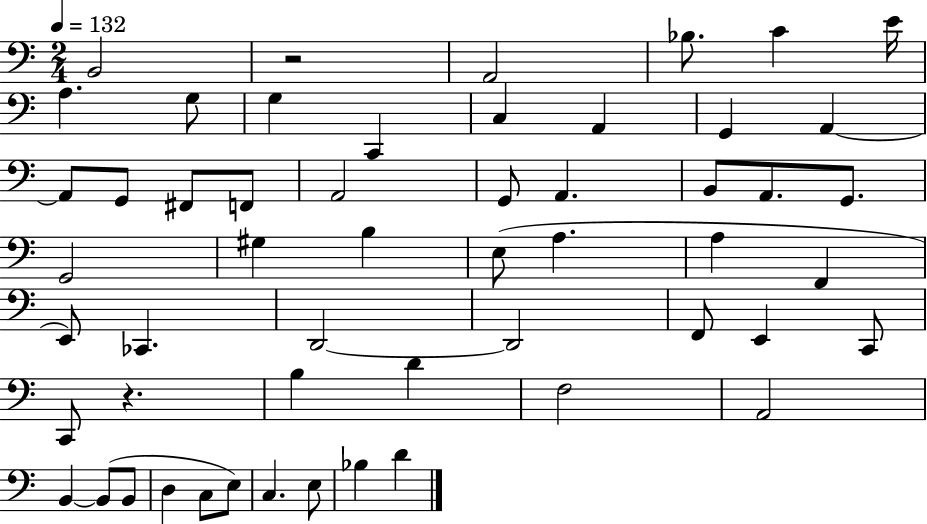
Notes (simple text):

B2/h R/h A2/h Bb3/e. C4/q E4/s A3/q. G3/e G3/q C2/q C3/q A2/q G2/q A2/q A2/e G2/e F#2/e F2/e A2/h G2/e A2/q. B2/e A2/e. G2/e. G2/h G#3/q B3/q E3/e A3/q. A3/q F2/q E2/e Cb2/q. D2/h D2/h F2/e E2/q C2/e C2/e R/q. B3/q D4/q F3/h A2/h B2/q B2/e B2/e D3/q C3/e E3/e C3/q. E3/e Bb3/q D4/q